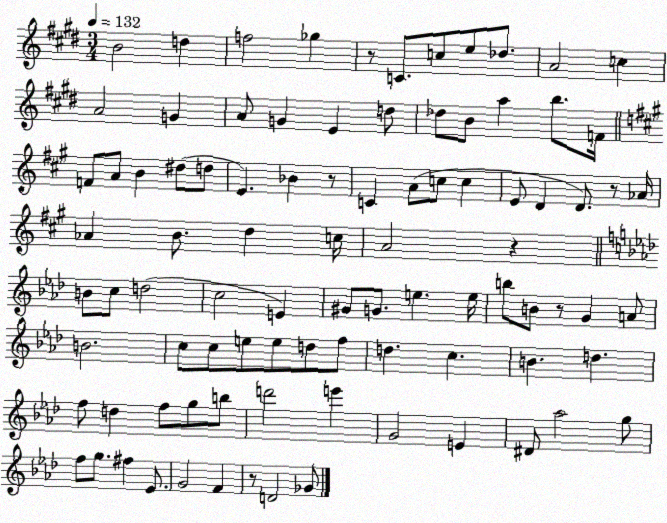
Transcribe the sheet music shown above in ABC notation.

X:1
T:
M:3/4
L:1/8
Q:1/4=132
K:E
B4 =d2 | =f4 _g2 | z =C3/2 =c e _d3/2 | A4 =c2 |
A4 =G2 | A =G2 E2 =d | _d B a2 b3/2 =F/2 ||
K:A
=F A B2 (^d =d | E3) _B2 z | =C2 (A =c =c2 | E D2 D3/2) z _A/2 |
_A2 B3/2 d2 =c/2 | A4 z2 ||
K:Fm
=B c (=d4 | c4 =E2) | ^G =G3/2 =e3 =e/2 | =b =B z G2 =A |
=B6 | c c =e =e =d f | =d3 c3 | =B3 =d3 |
f =d2 f g =b | =d'4 =e'2 | G4 =E2 | ^D a4 g |
f g3/2 ^f2 E3/2 | G4 F2 | z =D4 _G |]